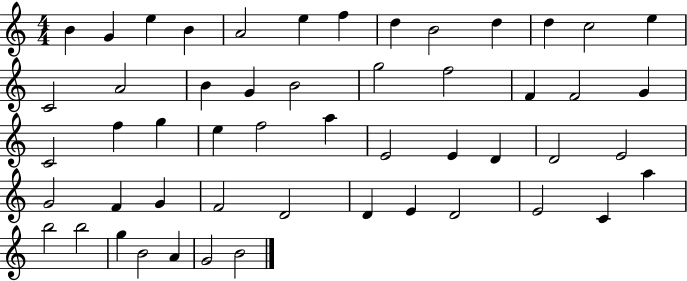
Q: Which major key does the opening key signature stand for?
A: C major